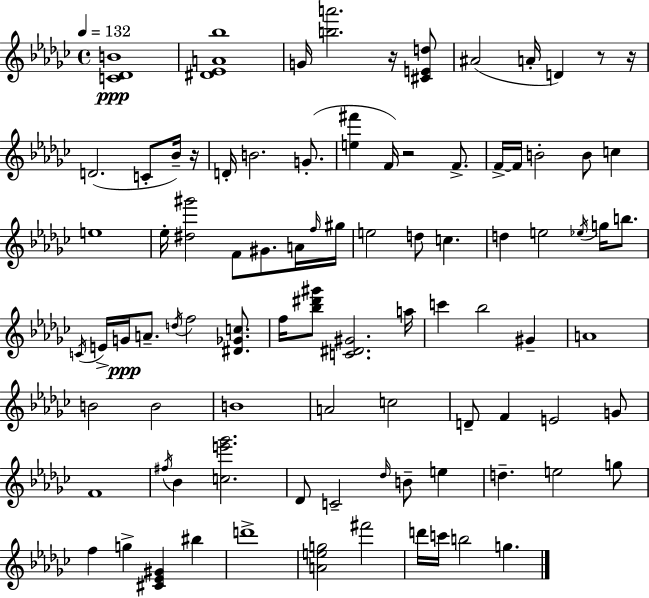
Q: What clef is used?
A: treble